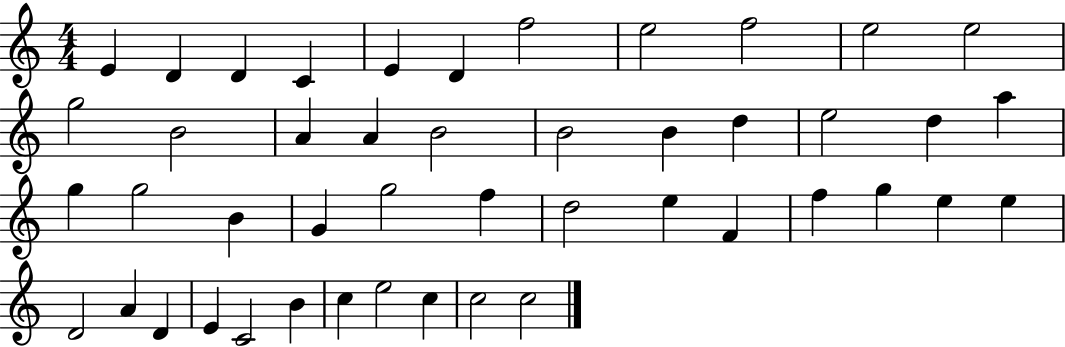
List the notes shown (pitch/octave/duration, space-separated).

E4/q D4/q D4/q C4/q E4/q D4/q F5/h E5/h F5/h E5/h E5/h G5/h B4/h A4/q A4/q B4/h B4/h B4/q D5/q E5/h D5/q A5/q G5/q G5/h B4/q G4/q G5/h F5/q D5/h E5/q F4/q F5/q G5/q E5/q E5/q D4/h A4/q D4/q E4/q C4/h B4/q C5/q E5/h C5/q C5/h C5/h